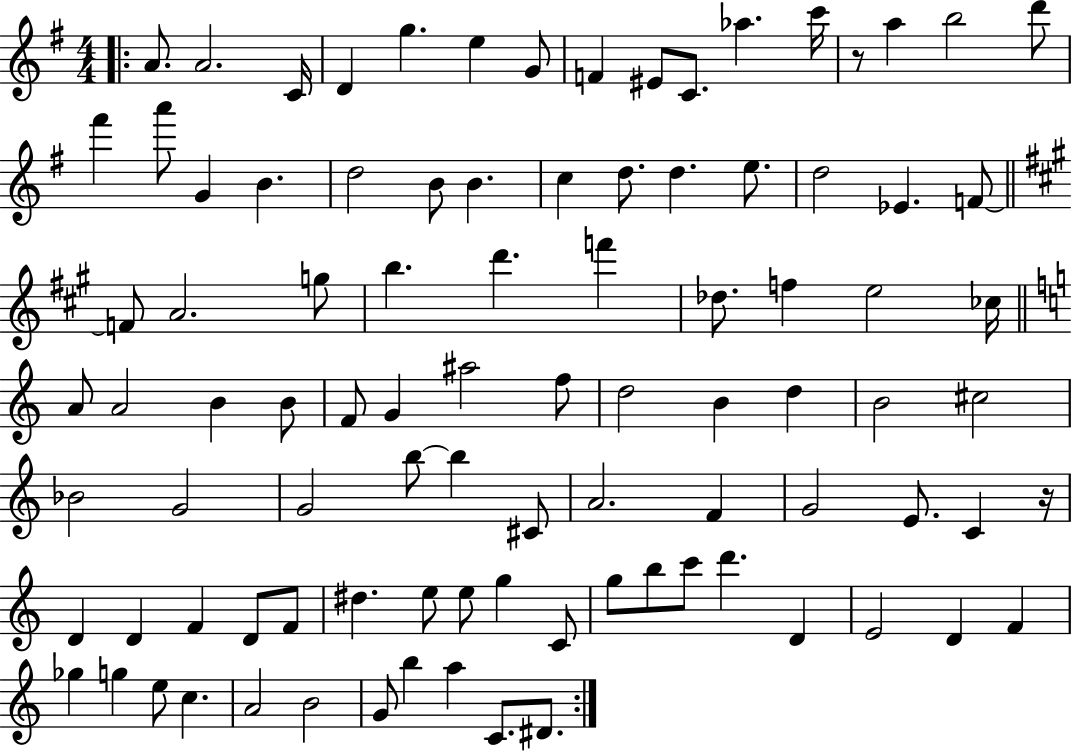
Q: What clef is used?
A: treble